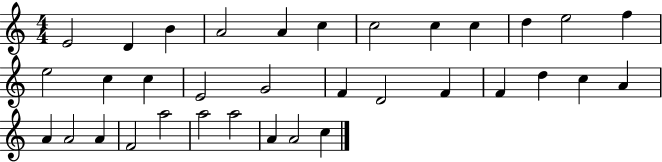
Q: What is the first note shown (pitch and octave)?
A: E4